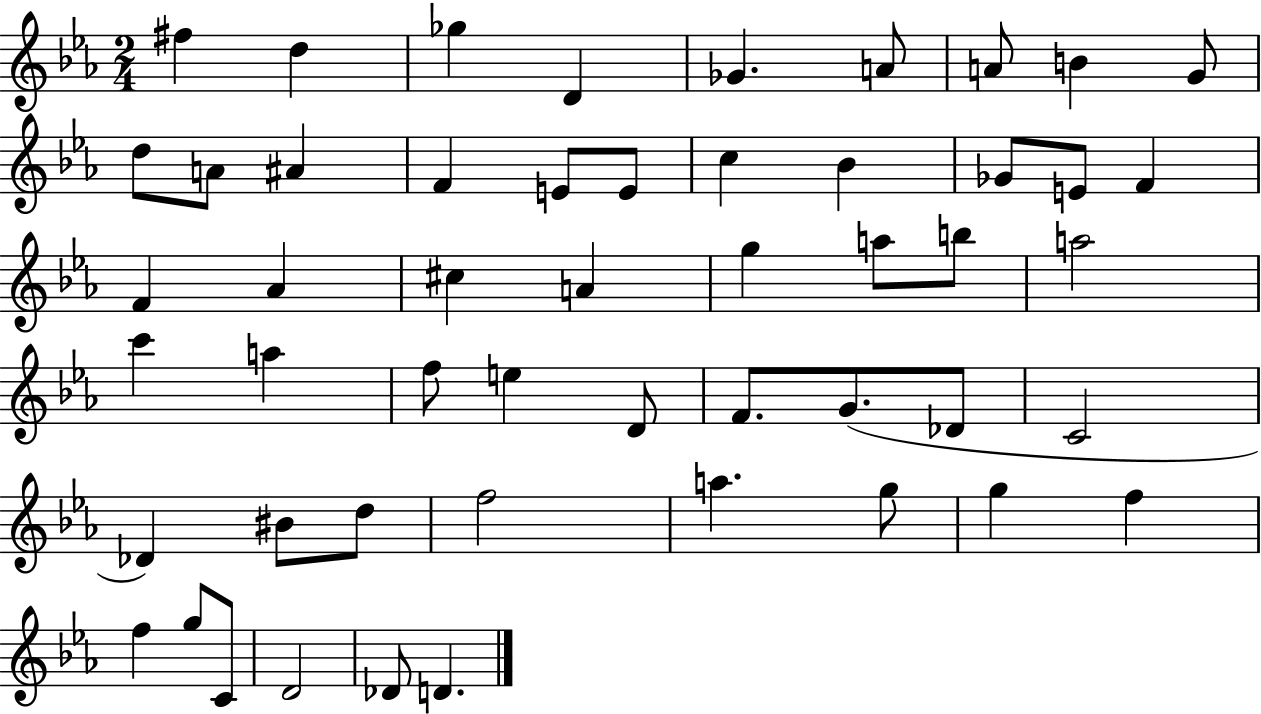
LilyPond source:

{
  \clef treble
  \numericTimeSignature
  \time 2/4
  \key ees \major
  fis''4 d''4 | ges''4 d'4 | ges'4. a'8 | a'8 b'4 g'8 | \break d''8 a'8 ais'4 | f'4 e'8 e'8 | c''4 bes'4 | ges'8 e'8 f'4 | \break f'4 aes'4 | cis''4 a'4 | g''4 a''8 b''8 | a''2 | \break c'''4 a''4 | f''8 e''4 d'8 | f'8. g'8.( des'8 | c'2 | \break des'4) bis'8 d''8 | f''2 | a''4. g''8 | g''4 f''4 | \break f''4 g''8 c'8 | d'2 | des'8 d'4. | \bar "|."
}